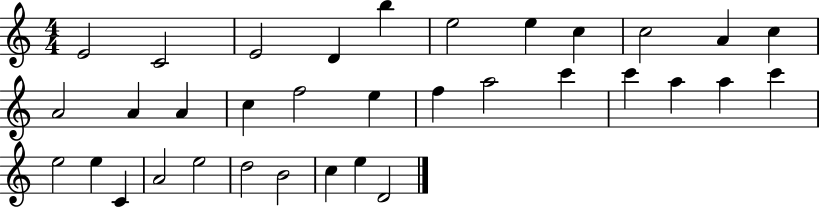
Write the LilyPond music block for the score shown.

{
  \clef treble
  \numericTimeSignature
  \time 4/4
  \key c \major
  e'2 c'2 | e'2 d'4 b''4 | e''2 e''4 c''4 | c''2 a'4 c''4 | \break a'2 a'4 a'4 | c''4 f''2 e''4 | f''4 a''2 c'''4 | c'''4 a''4 a''4 c'''4 | \break e''2 e''4 c'4 | a'2 e''2 | d''2 b'2 | c''4 e''4 d'2 | \break \bar "|."
}